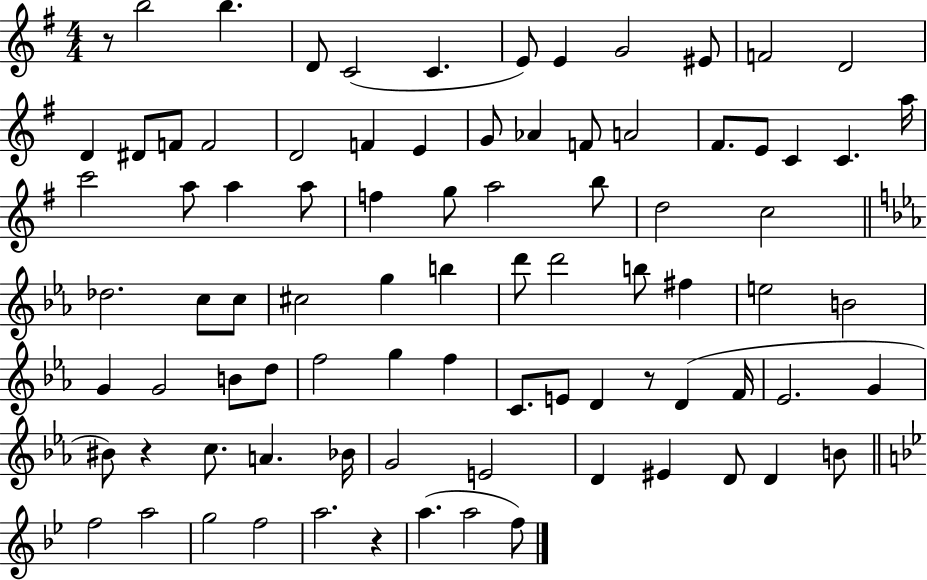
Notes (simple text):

R/e B5/h B5/q. D4/e C4/h C4/q. E4/e E4/q G4/h E#4/e F4/h D4/h D4/q D#4/e F4/e F4/h D4/h F4/q E4/q G4/e Ab4/q F4/e A4/h F#4/e. E4/e C4/q C4/q. A5/s C6/h A5/e A5/q A5/e F5/q G5/e A5/h B5/e D5/h C5/h Db5/h. C5/e C5/e C#5/h G5/q B5/q D6/e D6/h B5/e F#5/q E5/h B4/h G4/q G4/h B4/e D5/e F5/h G5/q F5/q C4/e. E4/e D4/q R/e D4/q F4/s Eb4/h. G4/q B#4/e R/q C5/e. A4/q. Bb4/s G4/h E4/h D4/q E#4/q D4/e D4/q B4/e F5/h A5/h G5/h F5/h A5/h. R/q A5/q. A5/h F5/e